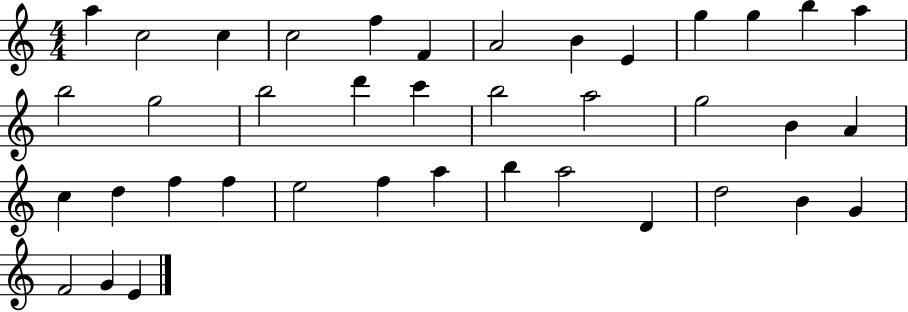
A5/q C5/h C5/q C5/h F5/q F4/q A4/h B4/q E4/q G5/q G5/q B5/q A5/q B5/h G5/h B5/h D6/q C6/q B5/h A5/h G5/h B4/q A4/q C5/q D5/q F5/q F5/q E5/h F5/q A5/q B5/q A5/h D4/q D5/h B4/q G4/q F4/h G4/q E4/q